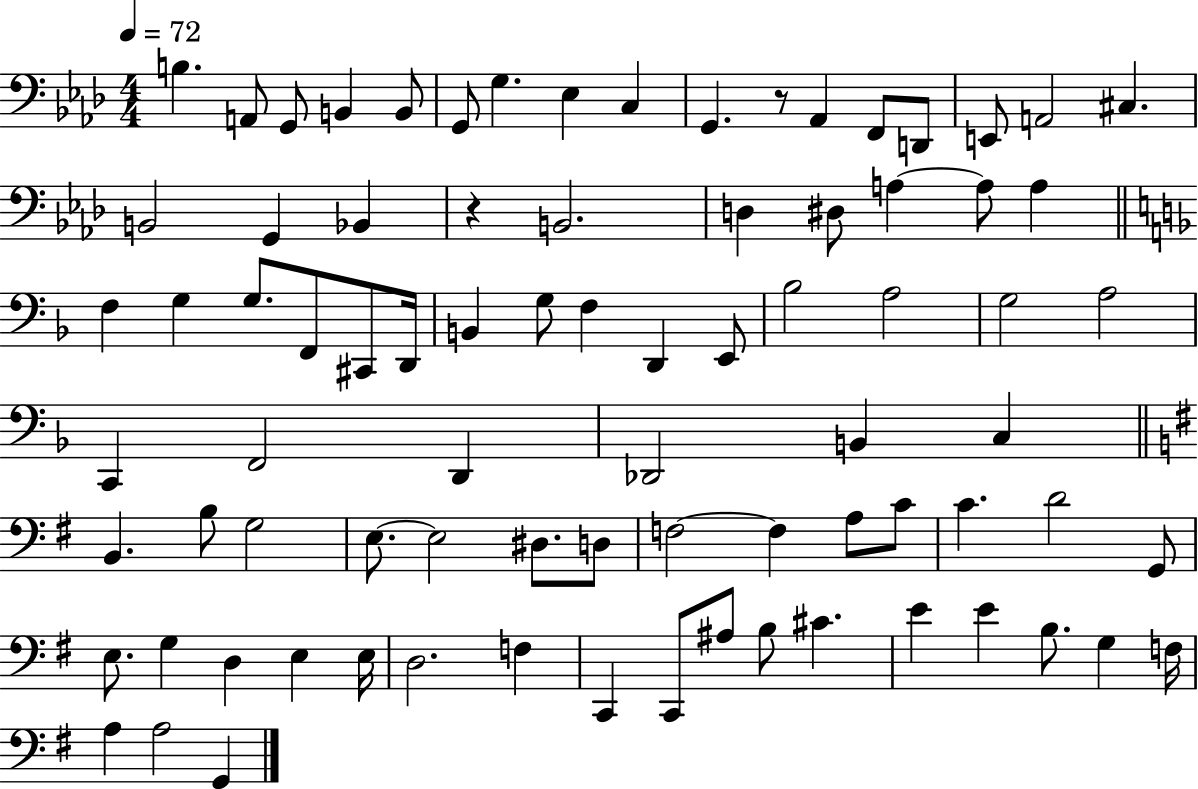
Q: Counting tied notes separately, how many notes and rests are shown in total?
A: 82